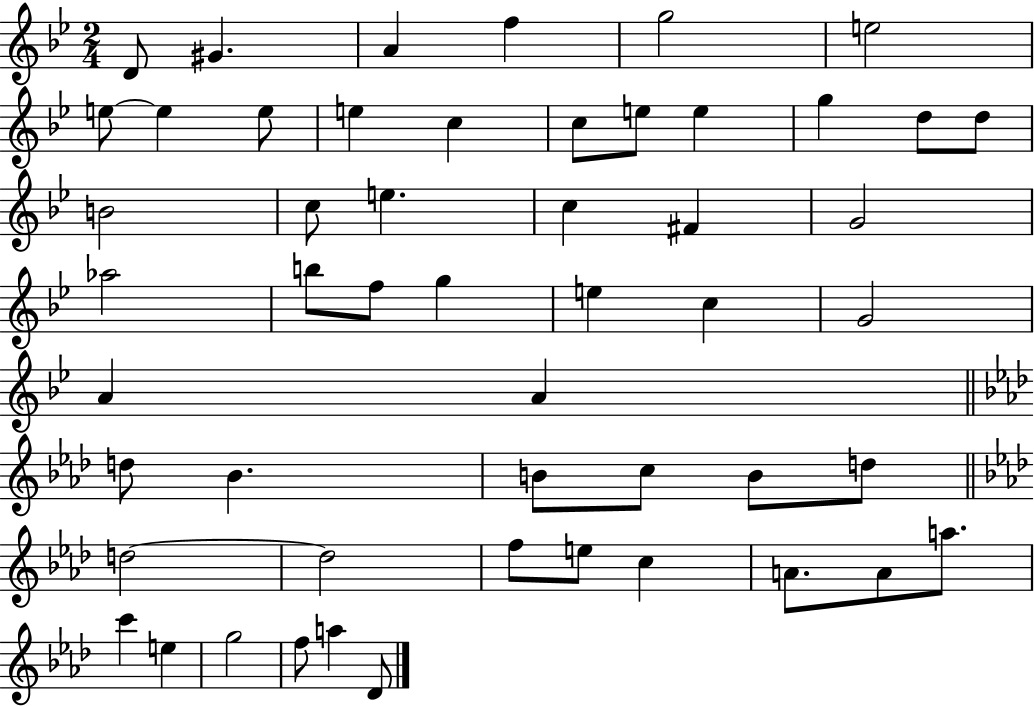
{
  \clef treble
  \numericTimeSignature
  \time 2/4
  \key bes \major
  d'8 gis'4. | a'4 f''4 | g''2 | e''2 | \break e''8~ e''4 e''8 | e''4 c''4 | c''8 e''8 e''4 | g''4 d''8 d''8 | \break b'2 | c''8 e''4. | c''4 fis'4 | g'2 | \break aes''2 | b''8 f''8 g''4 | e''4 c''4 | g'2 | \break a'4 a'4 | \bar "||" \break \key f \minor d''8 bes'4. | b'8 c''8 b'8 d''8 | \bar "||" \break \key aes \major d''2~ | d''2 | f''8 e''8 c''4 | a'8. a'8 a''8. | \break c'''4 e''4 | g''2 | f''8 a''4 des'8 | \bar "|."
}